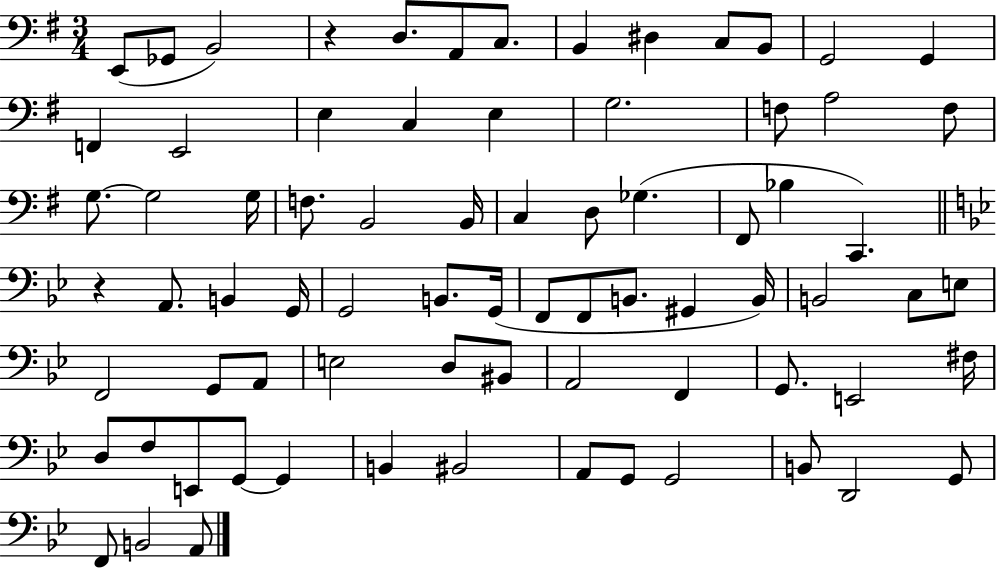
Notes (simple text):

E2/e Gb2/e B2/h R/q D3/e. A2/e C3/e. B2/q D#3/q C3/e B2/e G2/h G2/q F2/q E2/h E3/q C3/q E3/q G3/h. F3/e A3/h F3/e G3/e. G3/h G3/s F3/e. B2/h B2/s C3/q D3/e Gb3/q. F#2/e Bb3/q C2/q. R/q A2/e. B2/q G2/s G2/h B2/e. G2/s F2/e F2/e B2/e. G#2/q B2/s B2/h C3/e E3/e F2/h G2/e A2/e E3/h D3/e B#2/e A2/h F2/q G2/e. E2/h F#3/s D3/e F3/e E2/e G2/e G2/q B2/q B#2/h A2/e G2/e G2/h B2/e D2/h G2/e F2/e B2/h A2/e